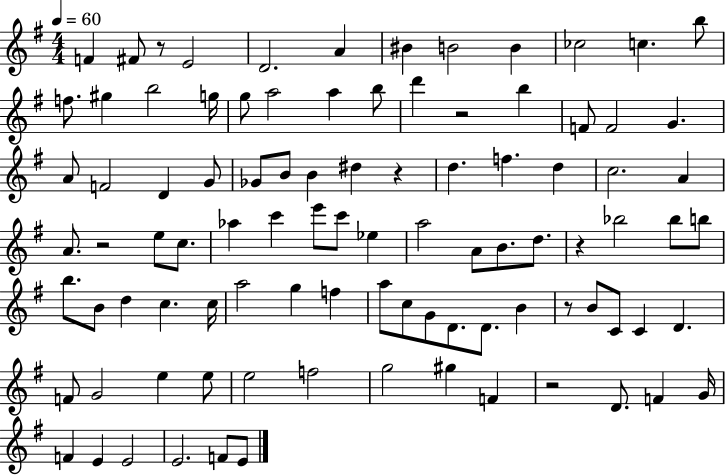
F4/q F#4/e R/e E4/h D4/h. A4/q B#4/q B4/h B4/q Cb5/h C5/q. B5/e F5/e. G#5/q B5/h G5/s G5/e A5/h A5/q B5/e D6/q R/h B5/q F4/e F4/h G4/q. A4/e F4/h D4/q G4/e Gb4/e B4/e B4/q D#5/q R/q D5/q. F5/q. D5/q C5/h. A4/q A4/e. R/h E5/e C5/e. Ab5/q C6/q E6/e C6/e Eb5/q A5/h A4/e B4/e. D5/e. R/q Bb5/h Bb5/e B5/e B5/e. B4/e D5/q C5/q. C5/s A5/h G5/q F5/q A5/e C5/e G4/e D4/e. D4/e. B4/q R/e B4/e C4/e C4/q D4/q. F4/e G4/h E5/q E5/e E5/h F5/h G5/h G#5/q F4/q R/h D4/e. F4/q G4/s F4/q E4/q E4/h E4/h. F4/e E4/e